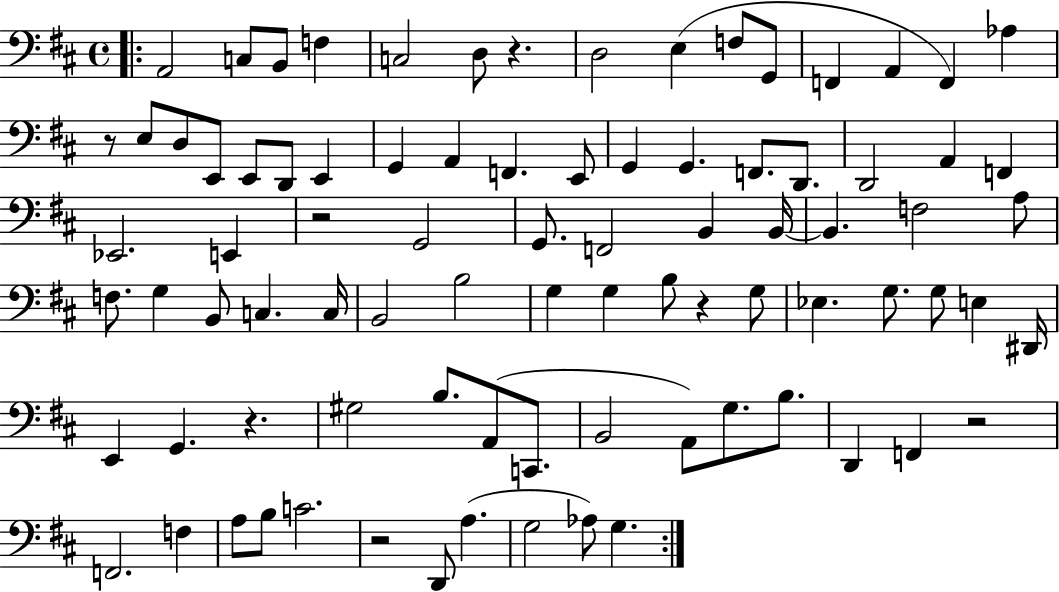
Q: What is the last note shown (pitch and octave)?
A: G3